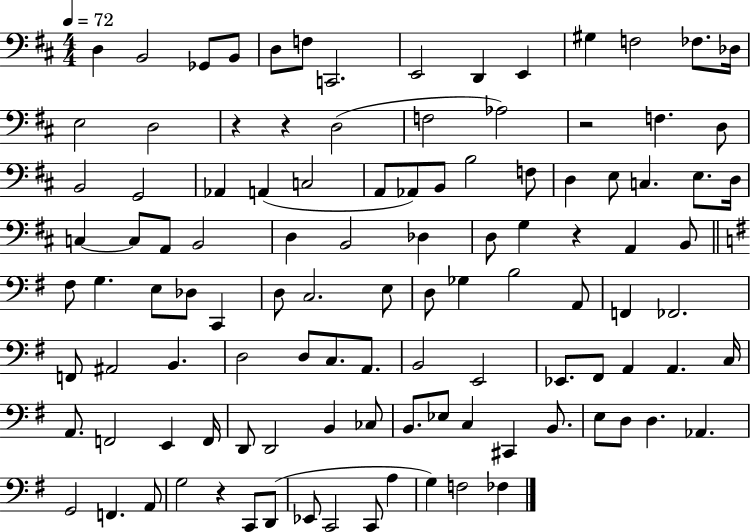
{
  \clef bass
  \numericTimeSignature
  \time 4/4
  \key d \major
  \tempo 4 = 72
  d4 b,2 ges,8 b,8 | d8 f8 c,2. | e,2 d,4 e,4 | gis4 f2 fes8. des16 | \break e2 d2 | r4 r4 d2( | f2 aes2) | r2 f4. d8 | \break b,2 g,2 | aes,4 a,4( c2 | a,8 aes,8) b,8 b2 f8 | d4 e8 c4. e8. d16 | \break c4~ c8 a,8 b,2 | d4 b,2 des4 | d8 g4 r4 a,4 b,8 | \bar "||" \break \key g \major fis8 g4. e8 des8 c,4 | d8 c2. e8 | d8 ges4 b2 a,8 | f,4 fes,2. | \break f,8 ais,2 b,4. | d2 d8 c8. a,8. | b,2 e,2 | ees,8. fis,8 a,4 a,4. c16 | \break a,8. f,2 e,4 f,16 | d,8 d,2 b,4 ces8 | b,8. ees8 c4 cis,4 b,8. | e8 d8 d4. aes,4. | \break g,2 f,4. a,8 | g2 r4 c,8 d,8( | ees,8 c,2 c,8 a4 | g4) f2 fes4 | \break \bar "|."
}